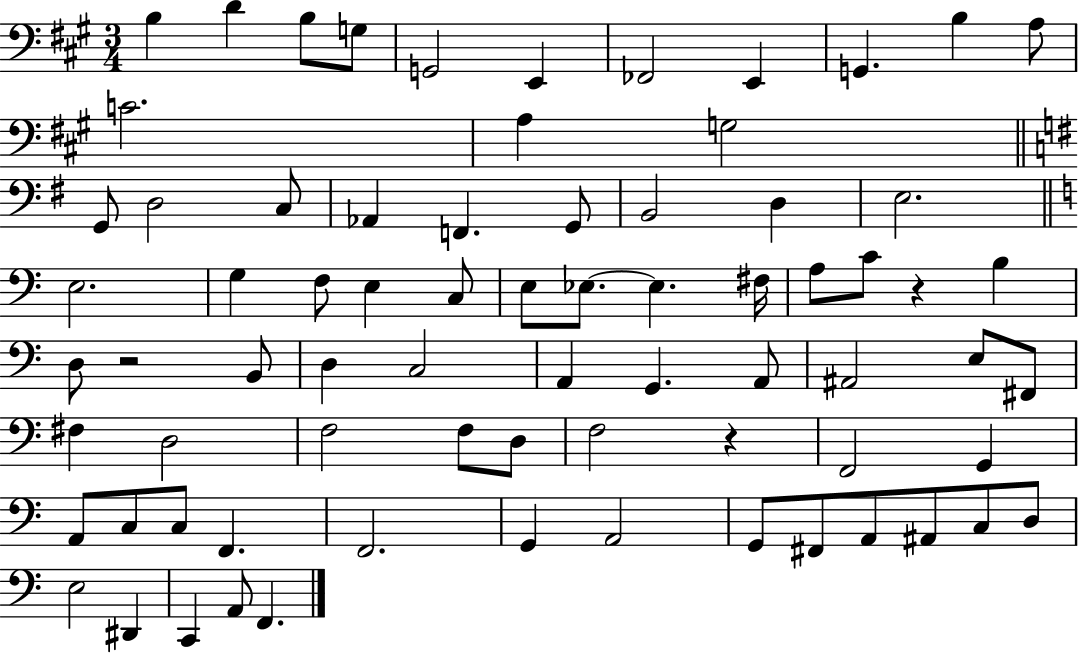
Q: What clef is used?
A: bass